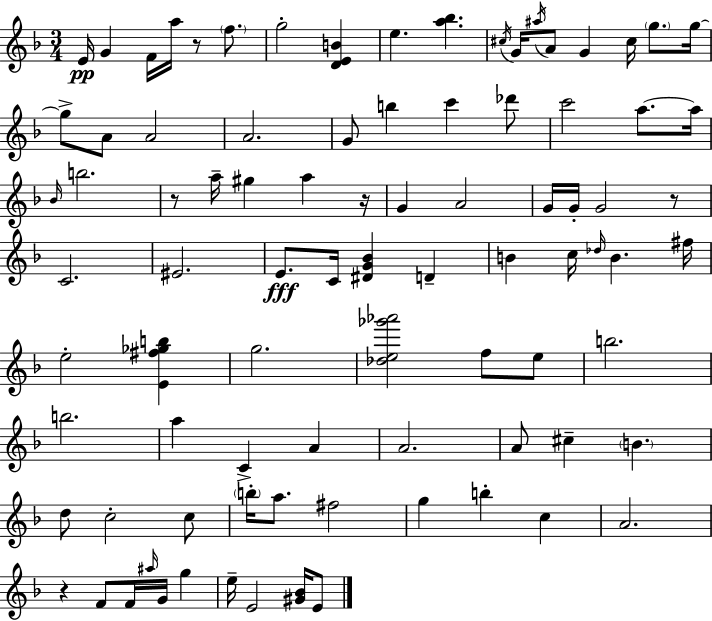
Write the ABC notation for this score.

X:1
T:
M:3/4
L:1/8
K:Dm
!pp!E/2 G2 F/2 a/2 z f3/2 | .g4 [DE=B]2 | e3 [ab]3 | {/^c/2} G/2 {/^a/2} =A G2 ^c/2 g3/2 g/2- |
!accent!g A A4 | A6 | G =b2 c'2 _d' | c'4 a3/2- a/2 |
{B/2} =b6 | z !tenuto!a/2 ^g2 a2 z/2 | G2 A4 | G/2 .G/2 G4 z |
C6 | ^E6 | !fff!E3/2 C/2 [^DGB]2 !tenuto!=D2 | =B2 c/2 {_d/2} =B3 ^f/2 |
.e4 [E^f_g=b]2 | g6 | [_de_g'_a']4 f e | =b6 |
=b6 | a2 !accent!C2 A2 | A6 | A !tenuto!^c2 =B3 |
d .c4 c | .=b/2 a3/2 ^f4 | g2 .=b2 c2 | A6 |
z2 F F/2 {^a/2} G/2 g2 | !tenuto!e/2 E4 [^GB]/2 E |]